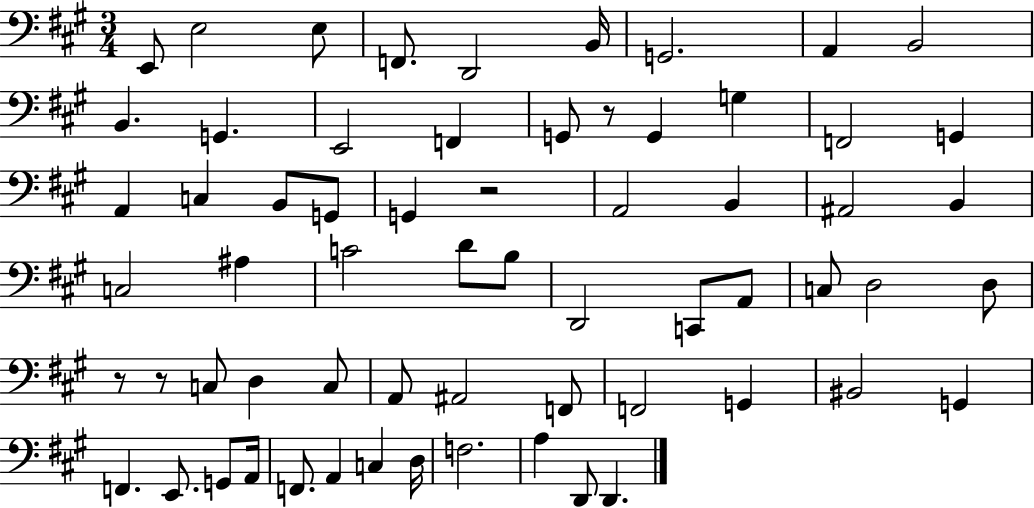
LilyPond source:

{
  \clef bass
  \numericTimeSignature
  \time 3/4
  \key a \major
  e,8 e2 e8 | f,8. d,2 b,16 | g,2. | a,4 b,2 | \break b,4. g,4. | e,2 f,4 | g,8 r8 g,4 g4 | f,2 g,4 | \break a,4 c4 b,8 g,8 | g,4 r2 | a,2 b,4 | ais,2 b,4 | \break c2 ais4 | c'2 d'8 b8 | d,2 c,8 a,8 | c8 d2 d8 | \break r8 r8 c8 d4 c8 | a,8 ais,2 f,8 | f,2 g,4 | bis,2 g,4 | \break f,4. e,8. g,8 a,16 | f,8. a,4 c4 d16 | f2. | a4 d,8 d,4. | \break \bar "|."
}